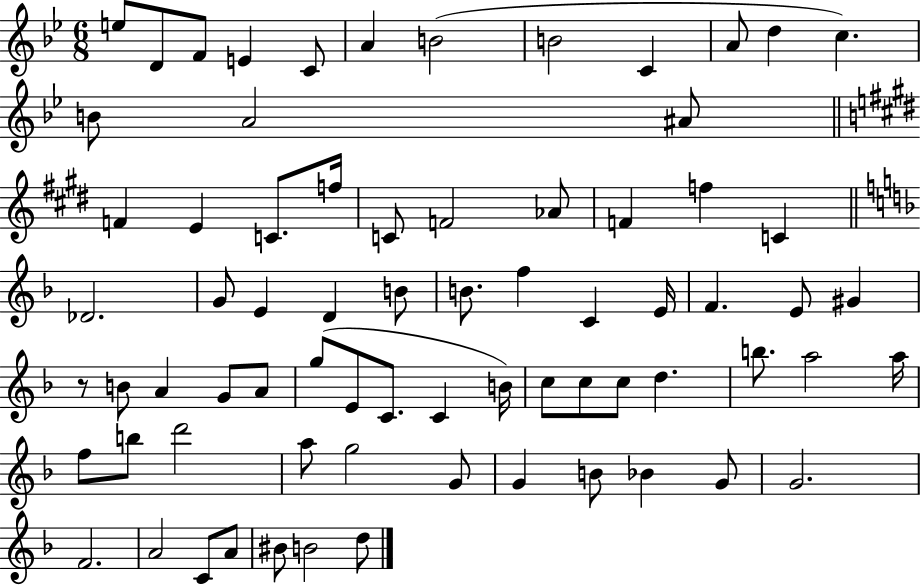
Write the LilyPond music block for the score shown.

{
  \clef treble
  \numericTimeSignature
  \time 6/8
  \key bes \major
  e''8 d'8 f'8 e'4 c'8 | a'4 b'2( | b'2 c'4 | a'8 d''4 c''4.) | \break b'8 a'2 ais'8 | \bar "||" \break \key e \major f'4 e'4 c'8. f''16 | c'8 f'2 aes'8 | f'4 f''4 c'4 | \bar "||" \break \key d \minor des'2. | g'8 e'4 d'4 b'8 | b'8. f''4 c'4 e'16 | f'4. e'8 gis'4 | \break r8 b'8 a'4 g'8 a'8 | g''8( e'8 c'8. c'4 b'16) | c''8 c''8 c''8 d''4. | b''8. a''2 a''16 | \break f''8 b''8 d'''2 | a''8 g''2 g'8 | g'4 b'8 bes'4 g'8 | g'2. | \break f'2. | a'2 c'8 a'8 | bis'8 b'2 d''8 | \bar "|."
}